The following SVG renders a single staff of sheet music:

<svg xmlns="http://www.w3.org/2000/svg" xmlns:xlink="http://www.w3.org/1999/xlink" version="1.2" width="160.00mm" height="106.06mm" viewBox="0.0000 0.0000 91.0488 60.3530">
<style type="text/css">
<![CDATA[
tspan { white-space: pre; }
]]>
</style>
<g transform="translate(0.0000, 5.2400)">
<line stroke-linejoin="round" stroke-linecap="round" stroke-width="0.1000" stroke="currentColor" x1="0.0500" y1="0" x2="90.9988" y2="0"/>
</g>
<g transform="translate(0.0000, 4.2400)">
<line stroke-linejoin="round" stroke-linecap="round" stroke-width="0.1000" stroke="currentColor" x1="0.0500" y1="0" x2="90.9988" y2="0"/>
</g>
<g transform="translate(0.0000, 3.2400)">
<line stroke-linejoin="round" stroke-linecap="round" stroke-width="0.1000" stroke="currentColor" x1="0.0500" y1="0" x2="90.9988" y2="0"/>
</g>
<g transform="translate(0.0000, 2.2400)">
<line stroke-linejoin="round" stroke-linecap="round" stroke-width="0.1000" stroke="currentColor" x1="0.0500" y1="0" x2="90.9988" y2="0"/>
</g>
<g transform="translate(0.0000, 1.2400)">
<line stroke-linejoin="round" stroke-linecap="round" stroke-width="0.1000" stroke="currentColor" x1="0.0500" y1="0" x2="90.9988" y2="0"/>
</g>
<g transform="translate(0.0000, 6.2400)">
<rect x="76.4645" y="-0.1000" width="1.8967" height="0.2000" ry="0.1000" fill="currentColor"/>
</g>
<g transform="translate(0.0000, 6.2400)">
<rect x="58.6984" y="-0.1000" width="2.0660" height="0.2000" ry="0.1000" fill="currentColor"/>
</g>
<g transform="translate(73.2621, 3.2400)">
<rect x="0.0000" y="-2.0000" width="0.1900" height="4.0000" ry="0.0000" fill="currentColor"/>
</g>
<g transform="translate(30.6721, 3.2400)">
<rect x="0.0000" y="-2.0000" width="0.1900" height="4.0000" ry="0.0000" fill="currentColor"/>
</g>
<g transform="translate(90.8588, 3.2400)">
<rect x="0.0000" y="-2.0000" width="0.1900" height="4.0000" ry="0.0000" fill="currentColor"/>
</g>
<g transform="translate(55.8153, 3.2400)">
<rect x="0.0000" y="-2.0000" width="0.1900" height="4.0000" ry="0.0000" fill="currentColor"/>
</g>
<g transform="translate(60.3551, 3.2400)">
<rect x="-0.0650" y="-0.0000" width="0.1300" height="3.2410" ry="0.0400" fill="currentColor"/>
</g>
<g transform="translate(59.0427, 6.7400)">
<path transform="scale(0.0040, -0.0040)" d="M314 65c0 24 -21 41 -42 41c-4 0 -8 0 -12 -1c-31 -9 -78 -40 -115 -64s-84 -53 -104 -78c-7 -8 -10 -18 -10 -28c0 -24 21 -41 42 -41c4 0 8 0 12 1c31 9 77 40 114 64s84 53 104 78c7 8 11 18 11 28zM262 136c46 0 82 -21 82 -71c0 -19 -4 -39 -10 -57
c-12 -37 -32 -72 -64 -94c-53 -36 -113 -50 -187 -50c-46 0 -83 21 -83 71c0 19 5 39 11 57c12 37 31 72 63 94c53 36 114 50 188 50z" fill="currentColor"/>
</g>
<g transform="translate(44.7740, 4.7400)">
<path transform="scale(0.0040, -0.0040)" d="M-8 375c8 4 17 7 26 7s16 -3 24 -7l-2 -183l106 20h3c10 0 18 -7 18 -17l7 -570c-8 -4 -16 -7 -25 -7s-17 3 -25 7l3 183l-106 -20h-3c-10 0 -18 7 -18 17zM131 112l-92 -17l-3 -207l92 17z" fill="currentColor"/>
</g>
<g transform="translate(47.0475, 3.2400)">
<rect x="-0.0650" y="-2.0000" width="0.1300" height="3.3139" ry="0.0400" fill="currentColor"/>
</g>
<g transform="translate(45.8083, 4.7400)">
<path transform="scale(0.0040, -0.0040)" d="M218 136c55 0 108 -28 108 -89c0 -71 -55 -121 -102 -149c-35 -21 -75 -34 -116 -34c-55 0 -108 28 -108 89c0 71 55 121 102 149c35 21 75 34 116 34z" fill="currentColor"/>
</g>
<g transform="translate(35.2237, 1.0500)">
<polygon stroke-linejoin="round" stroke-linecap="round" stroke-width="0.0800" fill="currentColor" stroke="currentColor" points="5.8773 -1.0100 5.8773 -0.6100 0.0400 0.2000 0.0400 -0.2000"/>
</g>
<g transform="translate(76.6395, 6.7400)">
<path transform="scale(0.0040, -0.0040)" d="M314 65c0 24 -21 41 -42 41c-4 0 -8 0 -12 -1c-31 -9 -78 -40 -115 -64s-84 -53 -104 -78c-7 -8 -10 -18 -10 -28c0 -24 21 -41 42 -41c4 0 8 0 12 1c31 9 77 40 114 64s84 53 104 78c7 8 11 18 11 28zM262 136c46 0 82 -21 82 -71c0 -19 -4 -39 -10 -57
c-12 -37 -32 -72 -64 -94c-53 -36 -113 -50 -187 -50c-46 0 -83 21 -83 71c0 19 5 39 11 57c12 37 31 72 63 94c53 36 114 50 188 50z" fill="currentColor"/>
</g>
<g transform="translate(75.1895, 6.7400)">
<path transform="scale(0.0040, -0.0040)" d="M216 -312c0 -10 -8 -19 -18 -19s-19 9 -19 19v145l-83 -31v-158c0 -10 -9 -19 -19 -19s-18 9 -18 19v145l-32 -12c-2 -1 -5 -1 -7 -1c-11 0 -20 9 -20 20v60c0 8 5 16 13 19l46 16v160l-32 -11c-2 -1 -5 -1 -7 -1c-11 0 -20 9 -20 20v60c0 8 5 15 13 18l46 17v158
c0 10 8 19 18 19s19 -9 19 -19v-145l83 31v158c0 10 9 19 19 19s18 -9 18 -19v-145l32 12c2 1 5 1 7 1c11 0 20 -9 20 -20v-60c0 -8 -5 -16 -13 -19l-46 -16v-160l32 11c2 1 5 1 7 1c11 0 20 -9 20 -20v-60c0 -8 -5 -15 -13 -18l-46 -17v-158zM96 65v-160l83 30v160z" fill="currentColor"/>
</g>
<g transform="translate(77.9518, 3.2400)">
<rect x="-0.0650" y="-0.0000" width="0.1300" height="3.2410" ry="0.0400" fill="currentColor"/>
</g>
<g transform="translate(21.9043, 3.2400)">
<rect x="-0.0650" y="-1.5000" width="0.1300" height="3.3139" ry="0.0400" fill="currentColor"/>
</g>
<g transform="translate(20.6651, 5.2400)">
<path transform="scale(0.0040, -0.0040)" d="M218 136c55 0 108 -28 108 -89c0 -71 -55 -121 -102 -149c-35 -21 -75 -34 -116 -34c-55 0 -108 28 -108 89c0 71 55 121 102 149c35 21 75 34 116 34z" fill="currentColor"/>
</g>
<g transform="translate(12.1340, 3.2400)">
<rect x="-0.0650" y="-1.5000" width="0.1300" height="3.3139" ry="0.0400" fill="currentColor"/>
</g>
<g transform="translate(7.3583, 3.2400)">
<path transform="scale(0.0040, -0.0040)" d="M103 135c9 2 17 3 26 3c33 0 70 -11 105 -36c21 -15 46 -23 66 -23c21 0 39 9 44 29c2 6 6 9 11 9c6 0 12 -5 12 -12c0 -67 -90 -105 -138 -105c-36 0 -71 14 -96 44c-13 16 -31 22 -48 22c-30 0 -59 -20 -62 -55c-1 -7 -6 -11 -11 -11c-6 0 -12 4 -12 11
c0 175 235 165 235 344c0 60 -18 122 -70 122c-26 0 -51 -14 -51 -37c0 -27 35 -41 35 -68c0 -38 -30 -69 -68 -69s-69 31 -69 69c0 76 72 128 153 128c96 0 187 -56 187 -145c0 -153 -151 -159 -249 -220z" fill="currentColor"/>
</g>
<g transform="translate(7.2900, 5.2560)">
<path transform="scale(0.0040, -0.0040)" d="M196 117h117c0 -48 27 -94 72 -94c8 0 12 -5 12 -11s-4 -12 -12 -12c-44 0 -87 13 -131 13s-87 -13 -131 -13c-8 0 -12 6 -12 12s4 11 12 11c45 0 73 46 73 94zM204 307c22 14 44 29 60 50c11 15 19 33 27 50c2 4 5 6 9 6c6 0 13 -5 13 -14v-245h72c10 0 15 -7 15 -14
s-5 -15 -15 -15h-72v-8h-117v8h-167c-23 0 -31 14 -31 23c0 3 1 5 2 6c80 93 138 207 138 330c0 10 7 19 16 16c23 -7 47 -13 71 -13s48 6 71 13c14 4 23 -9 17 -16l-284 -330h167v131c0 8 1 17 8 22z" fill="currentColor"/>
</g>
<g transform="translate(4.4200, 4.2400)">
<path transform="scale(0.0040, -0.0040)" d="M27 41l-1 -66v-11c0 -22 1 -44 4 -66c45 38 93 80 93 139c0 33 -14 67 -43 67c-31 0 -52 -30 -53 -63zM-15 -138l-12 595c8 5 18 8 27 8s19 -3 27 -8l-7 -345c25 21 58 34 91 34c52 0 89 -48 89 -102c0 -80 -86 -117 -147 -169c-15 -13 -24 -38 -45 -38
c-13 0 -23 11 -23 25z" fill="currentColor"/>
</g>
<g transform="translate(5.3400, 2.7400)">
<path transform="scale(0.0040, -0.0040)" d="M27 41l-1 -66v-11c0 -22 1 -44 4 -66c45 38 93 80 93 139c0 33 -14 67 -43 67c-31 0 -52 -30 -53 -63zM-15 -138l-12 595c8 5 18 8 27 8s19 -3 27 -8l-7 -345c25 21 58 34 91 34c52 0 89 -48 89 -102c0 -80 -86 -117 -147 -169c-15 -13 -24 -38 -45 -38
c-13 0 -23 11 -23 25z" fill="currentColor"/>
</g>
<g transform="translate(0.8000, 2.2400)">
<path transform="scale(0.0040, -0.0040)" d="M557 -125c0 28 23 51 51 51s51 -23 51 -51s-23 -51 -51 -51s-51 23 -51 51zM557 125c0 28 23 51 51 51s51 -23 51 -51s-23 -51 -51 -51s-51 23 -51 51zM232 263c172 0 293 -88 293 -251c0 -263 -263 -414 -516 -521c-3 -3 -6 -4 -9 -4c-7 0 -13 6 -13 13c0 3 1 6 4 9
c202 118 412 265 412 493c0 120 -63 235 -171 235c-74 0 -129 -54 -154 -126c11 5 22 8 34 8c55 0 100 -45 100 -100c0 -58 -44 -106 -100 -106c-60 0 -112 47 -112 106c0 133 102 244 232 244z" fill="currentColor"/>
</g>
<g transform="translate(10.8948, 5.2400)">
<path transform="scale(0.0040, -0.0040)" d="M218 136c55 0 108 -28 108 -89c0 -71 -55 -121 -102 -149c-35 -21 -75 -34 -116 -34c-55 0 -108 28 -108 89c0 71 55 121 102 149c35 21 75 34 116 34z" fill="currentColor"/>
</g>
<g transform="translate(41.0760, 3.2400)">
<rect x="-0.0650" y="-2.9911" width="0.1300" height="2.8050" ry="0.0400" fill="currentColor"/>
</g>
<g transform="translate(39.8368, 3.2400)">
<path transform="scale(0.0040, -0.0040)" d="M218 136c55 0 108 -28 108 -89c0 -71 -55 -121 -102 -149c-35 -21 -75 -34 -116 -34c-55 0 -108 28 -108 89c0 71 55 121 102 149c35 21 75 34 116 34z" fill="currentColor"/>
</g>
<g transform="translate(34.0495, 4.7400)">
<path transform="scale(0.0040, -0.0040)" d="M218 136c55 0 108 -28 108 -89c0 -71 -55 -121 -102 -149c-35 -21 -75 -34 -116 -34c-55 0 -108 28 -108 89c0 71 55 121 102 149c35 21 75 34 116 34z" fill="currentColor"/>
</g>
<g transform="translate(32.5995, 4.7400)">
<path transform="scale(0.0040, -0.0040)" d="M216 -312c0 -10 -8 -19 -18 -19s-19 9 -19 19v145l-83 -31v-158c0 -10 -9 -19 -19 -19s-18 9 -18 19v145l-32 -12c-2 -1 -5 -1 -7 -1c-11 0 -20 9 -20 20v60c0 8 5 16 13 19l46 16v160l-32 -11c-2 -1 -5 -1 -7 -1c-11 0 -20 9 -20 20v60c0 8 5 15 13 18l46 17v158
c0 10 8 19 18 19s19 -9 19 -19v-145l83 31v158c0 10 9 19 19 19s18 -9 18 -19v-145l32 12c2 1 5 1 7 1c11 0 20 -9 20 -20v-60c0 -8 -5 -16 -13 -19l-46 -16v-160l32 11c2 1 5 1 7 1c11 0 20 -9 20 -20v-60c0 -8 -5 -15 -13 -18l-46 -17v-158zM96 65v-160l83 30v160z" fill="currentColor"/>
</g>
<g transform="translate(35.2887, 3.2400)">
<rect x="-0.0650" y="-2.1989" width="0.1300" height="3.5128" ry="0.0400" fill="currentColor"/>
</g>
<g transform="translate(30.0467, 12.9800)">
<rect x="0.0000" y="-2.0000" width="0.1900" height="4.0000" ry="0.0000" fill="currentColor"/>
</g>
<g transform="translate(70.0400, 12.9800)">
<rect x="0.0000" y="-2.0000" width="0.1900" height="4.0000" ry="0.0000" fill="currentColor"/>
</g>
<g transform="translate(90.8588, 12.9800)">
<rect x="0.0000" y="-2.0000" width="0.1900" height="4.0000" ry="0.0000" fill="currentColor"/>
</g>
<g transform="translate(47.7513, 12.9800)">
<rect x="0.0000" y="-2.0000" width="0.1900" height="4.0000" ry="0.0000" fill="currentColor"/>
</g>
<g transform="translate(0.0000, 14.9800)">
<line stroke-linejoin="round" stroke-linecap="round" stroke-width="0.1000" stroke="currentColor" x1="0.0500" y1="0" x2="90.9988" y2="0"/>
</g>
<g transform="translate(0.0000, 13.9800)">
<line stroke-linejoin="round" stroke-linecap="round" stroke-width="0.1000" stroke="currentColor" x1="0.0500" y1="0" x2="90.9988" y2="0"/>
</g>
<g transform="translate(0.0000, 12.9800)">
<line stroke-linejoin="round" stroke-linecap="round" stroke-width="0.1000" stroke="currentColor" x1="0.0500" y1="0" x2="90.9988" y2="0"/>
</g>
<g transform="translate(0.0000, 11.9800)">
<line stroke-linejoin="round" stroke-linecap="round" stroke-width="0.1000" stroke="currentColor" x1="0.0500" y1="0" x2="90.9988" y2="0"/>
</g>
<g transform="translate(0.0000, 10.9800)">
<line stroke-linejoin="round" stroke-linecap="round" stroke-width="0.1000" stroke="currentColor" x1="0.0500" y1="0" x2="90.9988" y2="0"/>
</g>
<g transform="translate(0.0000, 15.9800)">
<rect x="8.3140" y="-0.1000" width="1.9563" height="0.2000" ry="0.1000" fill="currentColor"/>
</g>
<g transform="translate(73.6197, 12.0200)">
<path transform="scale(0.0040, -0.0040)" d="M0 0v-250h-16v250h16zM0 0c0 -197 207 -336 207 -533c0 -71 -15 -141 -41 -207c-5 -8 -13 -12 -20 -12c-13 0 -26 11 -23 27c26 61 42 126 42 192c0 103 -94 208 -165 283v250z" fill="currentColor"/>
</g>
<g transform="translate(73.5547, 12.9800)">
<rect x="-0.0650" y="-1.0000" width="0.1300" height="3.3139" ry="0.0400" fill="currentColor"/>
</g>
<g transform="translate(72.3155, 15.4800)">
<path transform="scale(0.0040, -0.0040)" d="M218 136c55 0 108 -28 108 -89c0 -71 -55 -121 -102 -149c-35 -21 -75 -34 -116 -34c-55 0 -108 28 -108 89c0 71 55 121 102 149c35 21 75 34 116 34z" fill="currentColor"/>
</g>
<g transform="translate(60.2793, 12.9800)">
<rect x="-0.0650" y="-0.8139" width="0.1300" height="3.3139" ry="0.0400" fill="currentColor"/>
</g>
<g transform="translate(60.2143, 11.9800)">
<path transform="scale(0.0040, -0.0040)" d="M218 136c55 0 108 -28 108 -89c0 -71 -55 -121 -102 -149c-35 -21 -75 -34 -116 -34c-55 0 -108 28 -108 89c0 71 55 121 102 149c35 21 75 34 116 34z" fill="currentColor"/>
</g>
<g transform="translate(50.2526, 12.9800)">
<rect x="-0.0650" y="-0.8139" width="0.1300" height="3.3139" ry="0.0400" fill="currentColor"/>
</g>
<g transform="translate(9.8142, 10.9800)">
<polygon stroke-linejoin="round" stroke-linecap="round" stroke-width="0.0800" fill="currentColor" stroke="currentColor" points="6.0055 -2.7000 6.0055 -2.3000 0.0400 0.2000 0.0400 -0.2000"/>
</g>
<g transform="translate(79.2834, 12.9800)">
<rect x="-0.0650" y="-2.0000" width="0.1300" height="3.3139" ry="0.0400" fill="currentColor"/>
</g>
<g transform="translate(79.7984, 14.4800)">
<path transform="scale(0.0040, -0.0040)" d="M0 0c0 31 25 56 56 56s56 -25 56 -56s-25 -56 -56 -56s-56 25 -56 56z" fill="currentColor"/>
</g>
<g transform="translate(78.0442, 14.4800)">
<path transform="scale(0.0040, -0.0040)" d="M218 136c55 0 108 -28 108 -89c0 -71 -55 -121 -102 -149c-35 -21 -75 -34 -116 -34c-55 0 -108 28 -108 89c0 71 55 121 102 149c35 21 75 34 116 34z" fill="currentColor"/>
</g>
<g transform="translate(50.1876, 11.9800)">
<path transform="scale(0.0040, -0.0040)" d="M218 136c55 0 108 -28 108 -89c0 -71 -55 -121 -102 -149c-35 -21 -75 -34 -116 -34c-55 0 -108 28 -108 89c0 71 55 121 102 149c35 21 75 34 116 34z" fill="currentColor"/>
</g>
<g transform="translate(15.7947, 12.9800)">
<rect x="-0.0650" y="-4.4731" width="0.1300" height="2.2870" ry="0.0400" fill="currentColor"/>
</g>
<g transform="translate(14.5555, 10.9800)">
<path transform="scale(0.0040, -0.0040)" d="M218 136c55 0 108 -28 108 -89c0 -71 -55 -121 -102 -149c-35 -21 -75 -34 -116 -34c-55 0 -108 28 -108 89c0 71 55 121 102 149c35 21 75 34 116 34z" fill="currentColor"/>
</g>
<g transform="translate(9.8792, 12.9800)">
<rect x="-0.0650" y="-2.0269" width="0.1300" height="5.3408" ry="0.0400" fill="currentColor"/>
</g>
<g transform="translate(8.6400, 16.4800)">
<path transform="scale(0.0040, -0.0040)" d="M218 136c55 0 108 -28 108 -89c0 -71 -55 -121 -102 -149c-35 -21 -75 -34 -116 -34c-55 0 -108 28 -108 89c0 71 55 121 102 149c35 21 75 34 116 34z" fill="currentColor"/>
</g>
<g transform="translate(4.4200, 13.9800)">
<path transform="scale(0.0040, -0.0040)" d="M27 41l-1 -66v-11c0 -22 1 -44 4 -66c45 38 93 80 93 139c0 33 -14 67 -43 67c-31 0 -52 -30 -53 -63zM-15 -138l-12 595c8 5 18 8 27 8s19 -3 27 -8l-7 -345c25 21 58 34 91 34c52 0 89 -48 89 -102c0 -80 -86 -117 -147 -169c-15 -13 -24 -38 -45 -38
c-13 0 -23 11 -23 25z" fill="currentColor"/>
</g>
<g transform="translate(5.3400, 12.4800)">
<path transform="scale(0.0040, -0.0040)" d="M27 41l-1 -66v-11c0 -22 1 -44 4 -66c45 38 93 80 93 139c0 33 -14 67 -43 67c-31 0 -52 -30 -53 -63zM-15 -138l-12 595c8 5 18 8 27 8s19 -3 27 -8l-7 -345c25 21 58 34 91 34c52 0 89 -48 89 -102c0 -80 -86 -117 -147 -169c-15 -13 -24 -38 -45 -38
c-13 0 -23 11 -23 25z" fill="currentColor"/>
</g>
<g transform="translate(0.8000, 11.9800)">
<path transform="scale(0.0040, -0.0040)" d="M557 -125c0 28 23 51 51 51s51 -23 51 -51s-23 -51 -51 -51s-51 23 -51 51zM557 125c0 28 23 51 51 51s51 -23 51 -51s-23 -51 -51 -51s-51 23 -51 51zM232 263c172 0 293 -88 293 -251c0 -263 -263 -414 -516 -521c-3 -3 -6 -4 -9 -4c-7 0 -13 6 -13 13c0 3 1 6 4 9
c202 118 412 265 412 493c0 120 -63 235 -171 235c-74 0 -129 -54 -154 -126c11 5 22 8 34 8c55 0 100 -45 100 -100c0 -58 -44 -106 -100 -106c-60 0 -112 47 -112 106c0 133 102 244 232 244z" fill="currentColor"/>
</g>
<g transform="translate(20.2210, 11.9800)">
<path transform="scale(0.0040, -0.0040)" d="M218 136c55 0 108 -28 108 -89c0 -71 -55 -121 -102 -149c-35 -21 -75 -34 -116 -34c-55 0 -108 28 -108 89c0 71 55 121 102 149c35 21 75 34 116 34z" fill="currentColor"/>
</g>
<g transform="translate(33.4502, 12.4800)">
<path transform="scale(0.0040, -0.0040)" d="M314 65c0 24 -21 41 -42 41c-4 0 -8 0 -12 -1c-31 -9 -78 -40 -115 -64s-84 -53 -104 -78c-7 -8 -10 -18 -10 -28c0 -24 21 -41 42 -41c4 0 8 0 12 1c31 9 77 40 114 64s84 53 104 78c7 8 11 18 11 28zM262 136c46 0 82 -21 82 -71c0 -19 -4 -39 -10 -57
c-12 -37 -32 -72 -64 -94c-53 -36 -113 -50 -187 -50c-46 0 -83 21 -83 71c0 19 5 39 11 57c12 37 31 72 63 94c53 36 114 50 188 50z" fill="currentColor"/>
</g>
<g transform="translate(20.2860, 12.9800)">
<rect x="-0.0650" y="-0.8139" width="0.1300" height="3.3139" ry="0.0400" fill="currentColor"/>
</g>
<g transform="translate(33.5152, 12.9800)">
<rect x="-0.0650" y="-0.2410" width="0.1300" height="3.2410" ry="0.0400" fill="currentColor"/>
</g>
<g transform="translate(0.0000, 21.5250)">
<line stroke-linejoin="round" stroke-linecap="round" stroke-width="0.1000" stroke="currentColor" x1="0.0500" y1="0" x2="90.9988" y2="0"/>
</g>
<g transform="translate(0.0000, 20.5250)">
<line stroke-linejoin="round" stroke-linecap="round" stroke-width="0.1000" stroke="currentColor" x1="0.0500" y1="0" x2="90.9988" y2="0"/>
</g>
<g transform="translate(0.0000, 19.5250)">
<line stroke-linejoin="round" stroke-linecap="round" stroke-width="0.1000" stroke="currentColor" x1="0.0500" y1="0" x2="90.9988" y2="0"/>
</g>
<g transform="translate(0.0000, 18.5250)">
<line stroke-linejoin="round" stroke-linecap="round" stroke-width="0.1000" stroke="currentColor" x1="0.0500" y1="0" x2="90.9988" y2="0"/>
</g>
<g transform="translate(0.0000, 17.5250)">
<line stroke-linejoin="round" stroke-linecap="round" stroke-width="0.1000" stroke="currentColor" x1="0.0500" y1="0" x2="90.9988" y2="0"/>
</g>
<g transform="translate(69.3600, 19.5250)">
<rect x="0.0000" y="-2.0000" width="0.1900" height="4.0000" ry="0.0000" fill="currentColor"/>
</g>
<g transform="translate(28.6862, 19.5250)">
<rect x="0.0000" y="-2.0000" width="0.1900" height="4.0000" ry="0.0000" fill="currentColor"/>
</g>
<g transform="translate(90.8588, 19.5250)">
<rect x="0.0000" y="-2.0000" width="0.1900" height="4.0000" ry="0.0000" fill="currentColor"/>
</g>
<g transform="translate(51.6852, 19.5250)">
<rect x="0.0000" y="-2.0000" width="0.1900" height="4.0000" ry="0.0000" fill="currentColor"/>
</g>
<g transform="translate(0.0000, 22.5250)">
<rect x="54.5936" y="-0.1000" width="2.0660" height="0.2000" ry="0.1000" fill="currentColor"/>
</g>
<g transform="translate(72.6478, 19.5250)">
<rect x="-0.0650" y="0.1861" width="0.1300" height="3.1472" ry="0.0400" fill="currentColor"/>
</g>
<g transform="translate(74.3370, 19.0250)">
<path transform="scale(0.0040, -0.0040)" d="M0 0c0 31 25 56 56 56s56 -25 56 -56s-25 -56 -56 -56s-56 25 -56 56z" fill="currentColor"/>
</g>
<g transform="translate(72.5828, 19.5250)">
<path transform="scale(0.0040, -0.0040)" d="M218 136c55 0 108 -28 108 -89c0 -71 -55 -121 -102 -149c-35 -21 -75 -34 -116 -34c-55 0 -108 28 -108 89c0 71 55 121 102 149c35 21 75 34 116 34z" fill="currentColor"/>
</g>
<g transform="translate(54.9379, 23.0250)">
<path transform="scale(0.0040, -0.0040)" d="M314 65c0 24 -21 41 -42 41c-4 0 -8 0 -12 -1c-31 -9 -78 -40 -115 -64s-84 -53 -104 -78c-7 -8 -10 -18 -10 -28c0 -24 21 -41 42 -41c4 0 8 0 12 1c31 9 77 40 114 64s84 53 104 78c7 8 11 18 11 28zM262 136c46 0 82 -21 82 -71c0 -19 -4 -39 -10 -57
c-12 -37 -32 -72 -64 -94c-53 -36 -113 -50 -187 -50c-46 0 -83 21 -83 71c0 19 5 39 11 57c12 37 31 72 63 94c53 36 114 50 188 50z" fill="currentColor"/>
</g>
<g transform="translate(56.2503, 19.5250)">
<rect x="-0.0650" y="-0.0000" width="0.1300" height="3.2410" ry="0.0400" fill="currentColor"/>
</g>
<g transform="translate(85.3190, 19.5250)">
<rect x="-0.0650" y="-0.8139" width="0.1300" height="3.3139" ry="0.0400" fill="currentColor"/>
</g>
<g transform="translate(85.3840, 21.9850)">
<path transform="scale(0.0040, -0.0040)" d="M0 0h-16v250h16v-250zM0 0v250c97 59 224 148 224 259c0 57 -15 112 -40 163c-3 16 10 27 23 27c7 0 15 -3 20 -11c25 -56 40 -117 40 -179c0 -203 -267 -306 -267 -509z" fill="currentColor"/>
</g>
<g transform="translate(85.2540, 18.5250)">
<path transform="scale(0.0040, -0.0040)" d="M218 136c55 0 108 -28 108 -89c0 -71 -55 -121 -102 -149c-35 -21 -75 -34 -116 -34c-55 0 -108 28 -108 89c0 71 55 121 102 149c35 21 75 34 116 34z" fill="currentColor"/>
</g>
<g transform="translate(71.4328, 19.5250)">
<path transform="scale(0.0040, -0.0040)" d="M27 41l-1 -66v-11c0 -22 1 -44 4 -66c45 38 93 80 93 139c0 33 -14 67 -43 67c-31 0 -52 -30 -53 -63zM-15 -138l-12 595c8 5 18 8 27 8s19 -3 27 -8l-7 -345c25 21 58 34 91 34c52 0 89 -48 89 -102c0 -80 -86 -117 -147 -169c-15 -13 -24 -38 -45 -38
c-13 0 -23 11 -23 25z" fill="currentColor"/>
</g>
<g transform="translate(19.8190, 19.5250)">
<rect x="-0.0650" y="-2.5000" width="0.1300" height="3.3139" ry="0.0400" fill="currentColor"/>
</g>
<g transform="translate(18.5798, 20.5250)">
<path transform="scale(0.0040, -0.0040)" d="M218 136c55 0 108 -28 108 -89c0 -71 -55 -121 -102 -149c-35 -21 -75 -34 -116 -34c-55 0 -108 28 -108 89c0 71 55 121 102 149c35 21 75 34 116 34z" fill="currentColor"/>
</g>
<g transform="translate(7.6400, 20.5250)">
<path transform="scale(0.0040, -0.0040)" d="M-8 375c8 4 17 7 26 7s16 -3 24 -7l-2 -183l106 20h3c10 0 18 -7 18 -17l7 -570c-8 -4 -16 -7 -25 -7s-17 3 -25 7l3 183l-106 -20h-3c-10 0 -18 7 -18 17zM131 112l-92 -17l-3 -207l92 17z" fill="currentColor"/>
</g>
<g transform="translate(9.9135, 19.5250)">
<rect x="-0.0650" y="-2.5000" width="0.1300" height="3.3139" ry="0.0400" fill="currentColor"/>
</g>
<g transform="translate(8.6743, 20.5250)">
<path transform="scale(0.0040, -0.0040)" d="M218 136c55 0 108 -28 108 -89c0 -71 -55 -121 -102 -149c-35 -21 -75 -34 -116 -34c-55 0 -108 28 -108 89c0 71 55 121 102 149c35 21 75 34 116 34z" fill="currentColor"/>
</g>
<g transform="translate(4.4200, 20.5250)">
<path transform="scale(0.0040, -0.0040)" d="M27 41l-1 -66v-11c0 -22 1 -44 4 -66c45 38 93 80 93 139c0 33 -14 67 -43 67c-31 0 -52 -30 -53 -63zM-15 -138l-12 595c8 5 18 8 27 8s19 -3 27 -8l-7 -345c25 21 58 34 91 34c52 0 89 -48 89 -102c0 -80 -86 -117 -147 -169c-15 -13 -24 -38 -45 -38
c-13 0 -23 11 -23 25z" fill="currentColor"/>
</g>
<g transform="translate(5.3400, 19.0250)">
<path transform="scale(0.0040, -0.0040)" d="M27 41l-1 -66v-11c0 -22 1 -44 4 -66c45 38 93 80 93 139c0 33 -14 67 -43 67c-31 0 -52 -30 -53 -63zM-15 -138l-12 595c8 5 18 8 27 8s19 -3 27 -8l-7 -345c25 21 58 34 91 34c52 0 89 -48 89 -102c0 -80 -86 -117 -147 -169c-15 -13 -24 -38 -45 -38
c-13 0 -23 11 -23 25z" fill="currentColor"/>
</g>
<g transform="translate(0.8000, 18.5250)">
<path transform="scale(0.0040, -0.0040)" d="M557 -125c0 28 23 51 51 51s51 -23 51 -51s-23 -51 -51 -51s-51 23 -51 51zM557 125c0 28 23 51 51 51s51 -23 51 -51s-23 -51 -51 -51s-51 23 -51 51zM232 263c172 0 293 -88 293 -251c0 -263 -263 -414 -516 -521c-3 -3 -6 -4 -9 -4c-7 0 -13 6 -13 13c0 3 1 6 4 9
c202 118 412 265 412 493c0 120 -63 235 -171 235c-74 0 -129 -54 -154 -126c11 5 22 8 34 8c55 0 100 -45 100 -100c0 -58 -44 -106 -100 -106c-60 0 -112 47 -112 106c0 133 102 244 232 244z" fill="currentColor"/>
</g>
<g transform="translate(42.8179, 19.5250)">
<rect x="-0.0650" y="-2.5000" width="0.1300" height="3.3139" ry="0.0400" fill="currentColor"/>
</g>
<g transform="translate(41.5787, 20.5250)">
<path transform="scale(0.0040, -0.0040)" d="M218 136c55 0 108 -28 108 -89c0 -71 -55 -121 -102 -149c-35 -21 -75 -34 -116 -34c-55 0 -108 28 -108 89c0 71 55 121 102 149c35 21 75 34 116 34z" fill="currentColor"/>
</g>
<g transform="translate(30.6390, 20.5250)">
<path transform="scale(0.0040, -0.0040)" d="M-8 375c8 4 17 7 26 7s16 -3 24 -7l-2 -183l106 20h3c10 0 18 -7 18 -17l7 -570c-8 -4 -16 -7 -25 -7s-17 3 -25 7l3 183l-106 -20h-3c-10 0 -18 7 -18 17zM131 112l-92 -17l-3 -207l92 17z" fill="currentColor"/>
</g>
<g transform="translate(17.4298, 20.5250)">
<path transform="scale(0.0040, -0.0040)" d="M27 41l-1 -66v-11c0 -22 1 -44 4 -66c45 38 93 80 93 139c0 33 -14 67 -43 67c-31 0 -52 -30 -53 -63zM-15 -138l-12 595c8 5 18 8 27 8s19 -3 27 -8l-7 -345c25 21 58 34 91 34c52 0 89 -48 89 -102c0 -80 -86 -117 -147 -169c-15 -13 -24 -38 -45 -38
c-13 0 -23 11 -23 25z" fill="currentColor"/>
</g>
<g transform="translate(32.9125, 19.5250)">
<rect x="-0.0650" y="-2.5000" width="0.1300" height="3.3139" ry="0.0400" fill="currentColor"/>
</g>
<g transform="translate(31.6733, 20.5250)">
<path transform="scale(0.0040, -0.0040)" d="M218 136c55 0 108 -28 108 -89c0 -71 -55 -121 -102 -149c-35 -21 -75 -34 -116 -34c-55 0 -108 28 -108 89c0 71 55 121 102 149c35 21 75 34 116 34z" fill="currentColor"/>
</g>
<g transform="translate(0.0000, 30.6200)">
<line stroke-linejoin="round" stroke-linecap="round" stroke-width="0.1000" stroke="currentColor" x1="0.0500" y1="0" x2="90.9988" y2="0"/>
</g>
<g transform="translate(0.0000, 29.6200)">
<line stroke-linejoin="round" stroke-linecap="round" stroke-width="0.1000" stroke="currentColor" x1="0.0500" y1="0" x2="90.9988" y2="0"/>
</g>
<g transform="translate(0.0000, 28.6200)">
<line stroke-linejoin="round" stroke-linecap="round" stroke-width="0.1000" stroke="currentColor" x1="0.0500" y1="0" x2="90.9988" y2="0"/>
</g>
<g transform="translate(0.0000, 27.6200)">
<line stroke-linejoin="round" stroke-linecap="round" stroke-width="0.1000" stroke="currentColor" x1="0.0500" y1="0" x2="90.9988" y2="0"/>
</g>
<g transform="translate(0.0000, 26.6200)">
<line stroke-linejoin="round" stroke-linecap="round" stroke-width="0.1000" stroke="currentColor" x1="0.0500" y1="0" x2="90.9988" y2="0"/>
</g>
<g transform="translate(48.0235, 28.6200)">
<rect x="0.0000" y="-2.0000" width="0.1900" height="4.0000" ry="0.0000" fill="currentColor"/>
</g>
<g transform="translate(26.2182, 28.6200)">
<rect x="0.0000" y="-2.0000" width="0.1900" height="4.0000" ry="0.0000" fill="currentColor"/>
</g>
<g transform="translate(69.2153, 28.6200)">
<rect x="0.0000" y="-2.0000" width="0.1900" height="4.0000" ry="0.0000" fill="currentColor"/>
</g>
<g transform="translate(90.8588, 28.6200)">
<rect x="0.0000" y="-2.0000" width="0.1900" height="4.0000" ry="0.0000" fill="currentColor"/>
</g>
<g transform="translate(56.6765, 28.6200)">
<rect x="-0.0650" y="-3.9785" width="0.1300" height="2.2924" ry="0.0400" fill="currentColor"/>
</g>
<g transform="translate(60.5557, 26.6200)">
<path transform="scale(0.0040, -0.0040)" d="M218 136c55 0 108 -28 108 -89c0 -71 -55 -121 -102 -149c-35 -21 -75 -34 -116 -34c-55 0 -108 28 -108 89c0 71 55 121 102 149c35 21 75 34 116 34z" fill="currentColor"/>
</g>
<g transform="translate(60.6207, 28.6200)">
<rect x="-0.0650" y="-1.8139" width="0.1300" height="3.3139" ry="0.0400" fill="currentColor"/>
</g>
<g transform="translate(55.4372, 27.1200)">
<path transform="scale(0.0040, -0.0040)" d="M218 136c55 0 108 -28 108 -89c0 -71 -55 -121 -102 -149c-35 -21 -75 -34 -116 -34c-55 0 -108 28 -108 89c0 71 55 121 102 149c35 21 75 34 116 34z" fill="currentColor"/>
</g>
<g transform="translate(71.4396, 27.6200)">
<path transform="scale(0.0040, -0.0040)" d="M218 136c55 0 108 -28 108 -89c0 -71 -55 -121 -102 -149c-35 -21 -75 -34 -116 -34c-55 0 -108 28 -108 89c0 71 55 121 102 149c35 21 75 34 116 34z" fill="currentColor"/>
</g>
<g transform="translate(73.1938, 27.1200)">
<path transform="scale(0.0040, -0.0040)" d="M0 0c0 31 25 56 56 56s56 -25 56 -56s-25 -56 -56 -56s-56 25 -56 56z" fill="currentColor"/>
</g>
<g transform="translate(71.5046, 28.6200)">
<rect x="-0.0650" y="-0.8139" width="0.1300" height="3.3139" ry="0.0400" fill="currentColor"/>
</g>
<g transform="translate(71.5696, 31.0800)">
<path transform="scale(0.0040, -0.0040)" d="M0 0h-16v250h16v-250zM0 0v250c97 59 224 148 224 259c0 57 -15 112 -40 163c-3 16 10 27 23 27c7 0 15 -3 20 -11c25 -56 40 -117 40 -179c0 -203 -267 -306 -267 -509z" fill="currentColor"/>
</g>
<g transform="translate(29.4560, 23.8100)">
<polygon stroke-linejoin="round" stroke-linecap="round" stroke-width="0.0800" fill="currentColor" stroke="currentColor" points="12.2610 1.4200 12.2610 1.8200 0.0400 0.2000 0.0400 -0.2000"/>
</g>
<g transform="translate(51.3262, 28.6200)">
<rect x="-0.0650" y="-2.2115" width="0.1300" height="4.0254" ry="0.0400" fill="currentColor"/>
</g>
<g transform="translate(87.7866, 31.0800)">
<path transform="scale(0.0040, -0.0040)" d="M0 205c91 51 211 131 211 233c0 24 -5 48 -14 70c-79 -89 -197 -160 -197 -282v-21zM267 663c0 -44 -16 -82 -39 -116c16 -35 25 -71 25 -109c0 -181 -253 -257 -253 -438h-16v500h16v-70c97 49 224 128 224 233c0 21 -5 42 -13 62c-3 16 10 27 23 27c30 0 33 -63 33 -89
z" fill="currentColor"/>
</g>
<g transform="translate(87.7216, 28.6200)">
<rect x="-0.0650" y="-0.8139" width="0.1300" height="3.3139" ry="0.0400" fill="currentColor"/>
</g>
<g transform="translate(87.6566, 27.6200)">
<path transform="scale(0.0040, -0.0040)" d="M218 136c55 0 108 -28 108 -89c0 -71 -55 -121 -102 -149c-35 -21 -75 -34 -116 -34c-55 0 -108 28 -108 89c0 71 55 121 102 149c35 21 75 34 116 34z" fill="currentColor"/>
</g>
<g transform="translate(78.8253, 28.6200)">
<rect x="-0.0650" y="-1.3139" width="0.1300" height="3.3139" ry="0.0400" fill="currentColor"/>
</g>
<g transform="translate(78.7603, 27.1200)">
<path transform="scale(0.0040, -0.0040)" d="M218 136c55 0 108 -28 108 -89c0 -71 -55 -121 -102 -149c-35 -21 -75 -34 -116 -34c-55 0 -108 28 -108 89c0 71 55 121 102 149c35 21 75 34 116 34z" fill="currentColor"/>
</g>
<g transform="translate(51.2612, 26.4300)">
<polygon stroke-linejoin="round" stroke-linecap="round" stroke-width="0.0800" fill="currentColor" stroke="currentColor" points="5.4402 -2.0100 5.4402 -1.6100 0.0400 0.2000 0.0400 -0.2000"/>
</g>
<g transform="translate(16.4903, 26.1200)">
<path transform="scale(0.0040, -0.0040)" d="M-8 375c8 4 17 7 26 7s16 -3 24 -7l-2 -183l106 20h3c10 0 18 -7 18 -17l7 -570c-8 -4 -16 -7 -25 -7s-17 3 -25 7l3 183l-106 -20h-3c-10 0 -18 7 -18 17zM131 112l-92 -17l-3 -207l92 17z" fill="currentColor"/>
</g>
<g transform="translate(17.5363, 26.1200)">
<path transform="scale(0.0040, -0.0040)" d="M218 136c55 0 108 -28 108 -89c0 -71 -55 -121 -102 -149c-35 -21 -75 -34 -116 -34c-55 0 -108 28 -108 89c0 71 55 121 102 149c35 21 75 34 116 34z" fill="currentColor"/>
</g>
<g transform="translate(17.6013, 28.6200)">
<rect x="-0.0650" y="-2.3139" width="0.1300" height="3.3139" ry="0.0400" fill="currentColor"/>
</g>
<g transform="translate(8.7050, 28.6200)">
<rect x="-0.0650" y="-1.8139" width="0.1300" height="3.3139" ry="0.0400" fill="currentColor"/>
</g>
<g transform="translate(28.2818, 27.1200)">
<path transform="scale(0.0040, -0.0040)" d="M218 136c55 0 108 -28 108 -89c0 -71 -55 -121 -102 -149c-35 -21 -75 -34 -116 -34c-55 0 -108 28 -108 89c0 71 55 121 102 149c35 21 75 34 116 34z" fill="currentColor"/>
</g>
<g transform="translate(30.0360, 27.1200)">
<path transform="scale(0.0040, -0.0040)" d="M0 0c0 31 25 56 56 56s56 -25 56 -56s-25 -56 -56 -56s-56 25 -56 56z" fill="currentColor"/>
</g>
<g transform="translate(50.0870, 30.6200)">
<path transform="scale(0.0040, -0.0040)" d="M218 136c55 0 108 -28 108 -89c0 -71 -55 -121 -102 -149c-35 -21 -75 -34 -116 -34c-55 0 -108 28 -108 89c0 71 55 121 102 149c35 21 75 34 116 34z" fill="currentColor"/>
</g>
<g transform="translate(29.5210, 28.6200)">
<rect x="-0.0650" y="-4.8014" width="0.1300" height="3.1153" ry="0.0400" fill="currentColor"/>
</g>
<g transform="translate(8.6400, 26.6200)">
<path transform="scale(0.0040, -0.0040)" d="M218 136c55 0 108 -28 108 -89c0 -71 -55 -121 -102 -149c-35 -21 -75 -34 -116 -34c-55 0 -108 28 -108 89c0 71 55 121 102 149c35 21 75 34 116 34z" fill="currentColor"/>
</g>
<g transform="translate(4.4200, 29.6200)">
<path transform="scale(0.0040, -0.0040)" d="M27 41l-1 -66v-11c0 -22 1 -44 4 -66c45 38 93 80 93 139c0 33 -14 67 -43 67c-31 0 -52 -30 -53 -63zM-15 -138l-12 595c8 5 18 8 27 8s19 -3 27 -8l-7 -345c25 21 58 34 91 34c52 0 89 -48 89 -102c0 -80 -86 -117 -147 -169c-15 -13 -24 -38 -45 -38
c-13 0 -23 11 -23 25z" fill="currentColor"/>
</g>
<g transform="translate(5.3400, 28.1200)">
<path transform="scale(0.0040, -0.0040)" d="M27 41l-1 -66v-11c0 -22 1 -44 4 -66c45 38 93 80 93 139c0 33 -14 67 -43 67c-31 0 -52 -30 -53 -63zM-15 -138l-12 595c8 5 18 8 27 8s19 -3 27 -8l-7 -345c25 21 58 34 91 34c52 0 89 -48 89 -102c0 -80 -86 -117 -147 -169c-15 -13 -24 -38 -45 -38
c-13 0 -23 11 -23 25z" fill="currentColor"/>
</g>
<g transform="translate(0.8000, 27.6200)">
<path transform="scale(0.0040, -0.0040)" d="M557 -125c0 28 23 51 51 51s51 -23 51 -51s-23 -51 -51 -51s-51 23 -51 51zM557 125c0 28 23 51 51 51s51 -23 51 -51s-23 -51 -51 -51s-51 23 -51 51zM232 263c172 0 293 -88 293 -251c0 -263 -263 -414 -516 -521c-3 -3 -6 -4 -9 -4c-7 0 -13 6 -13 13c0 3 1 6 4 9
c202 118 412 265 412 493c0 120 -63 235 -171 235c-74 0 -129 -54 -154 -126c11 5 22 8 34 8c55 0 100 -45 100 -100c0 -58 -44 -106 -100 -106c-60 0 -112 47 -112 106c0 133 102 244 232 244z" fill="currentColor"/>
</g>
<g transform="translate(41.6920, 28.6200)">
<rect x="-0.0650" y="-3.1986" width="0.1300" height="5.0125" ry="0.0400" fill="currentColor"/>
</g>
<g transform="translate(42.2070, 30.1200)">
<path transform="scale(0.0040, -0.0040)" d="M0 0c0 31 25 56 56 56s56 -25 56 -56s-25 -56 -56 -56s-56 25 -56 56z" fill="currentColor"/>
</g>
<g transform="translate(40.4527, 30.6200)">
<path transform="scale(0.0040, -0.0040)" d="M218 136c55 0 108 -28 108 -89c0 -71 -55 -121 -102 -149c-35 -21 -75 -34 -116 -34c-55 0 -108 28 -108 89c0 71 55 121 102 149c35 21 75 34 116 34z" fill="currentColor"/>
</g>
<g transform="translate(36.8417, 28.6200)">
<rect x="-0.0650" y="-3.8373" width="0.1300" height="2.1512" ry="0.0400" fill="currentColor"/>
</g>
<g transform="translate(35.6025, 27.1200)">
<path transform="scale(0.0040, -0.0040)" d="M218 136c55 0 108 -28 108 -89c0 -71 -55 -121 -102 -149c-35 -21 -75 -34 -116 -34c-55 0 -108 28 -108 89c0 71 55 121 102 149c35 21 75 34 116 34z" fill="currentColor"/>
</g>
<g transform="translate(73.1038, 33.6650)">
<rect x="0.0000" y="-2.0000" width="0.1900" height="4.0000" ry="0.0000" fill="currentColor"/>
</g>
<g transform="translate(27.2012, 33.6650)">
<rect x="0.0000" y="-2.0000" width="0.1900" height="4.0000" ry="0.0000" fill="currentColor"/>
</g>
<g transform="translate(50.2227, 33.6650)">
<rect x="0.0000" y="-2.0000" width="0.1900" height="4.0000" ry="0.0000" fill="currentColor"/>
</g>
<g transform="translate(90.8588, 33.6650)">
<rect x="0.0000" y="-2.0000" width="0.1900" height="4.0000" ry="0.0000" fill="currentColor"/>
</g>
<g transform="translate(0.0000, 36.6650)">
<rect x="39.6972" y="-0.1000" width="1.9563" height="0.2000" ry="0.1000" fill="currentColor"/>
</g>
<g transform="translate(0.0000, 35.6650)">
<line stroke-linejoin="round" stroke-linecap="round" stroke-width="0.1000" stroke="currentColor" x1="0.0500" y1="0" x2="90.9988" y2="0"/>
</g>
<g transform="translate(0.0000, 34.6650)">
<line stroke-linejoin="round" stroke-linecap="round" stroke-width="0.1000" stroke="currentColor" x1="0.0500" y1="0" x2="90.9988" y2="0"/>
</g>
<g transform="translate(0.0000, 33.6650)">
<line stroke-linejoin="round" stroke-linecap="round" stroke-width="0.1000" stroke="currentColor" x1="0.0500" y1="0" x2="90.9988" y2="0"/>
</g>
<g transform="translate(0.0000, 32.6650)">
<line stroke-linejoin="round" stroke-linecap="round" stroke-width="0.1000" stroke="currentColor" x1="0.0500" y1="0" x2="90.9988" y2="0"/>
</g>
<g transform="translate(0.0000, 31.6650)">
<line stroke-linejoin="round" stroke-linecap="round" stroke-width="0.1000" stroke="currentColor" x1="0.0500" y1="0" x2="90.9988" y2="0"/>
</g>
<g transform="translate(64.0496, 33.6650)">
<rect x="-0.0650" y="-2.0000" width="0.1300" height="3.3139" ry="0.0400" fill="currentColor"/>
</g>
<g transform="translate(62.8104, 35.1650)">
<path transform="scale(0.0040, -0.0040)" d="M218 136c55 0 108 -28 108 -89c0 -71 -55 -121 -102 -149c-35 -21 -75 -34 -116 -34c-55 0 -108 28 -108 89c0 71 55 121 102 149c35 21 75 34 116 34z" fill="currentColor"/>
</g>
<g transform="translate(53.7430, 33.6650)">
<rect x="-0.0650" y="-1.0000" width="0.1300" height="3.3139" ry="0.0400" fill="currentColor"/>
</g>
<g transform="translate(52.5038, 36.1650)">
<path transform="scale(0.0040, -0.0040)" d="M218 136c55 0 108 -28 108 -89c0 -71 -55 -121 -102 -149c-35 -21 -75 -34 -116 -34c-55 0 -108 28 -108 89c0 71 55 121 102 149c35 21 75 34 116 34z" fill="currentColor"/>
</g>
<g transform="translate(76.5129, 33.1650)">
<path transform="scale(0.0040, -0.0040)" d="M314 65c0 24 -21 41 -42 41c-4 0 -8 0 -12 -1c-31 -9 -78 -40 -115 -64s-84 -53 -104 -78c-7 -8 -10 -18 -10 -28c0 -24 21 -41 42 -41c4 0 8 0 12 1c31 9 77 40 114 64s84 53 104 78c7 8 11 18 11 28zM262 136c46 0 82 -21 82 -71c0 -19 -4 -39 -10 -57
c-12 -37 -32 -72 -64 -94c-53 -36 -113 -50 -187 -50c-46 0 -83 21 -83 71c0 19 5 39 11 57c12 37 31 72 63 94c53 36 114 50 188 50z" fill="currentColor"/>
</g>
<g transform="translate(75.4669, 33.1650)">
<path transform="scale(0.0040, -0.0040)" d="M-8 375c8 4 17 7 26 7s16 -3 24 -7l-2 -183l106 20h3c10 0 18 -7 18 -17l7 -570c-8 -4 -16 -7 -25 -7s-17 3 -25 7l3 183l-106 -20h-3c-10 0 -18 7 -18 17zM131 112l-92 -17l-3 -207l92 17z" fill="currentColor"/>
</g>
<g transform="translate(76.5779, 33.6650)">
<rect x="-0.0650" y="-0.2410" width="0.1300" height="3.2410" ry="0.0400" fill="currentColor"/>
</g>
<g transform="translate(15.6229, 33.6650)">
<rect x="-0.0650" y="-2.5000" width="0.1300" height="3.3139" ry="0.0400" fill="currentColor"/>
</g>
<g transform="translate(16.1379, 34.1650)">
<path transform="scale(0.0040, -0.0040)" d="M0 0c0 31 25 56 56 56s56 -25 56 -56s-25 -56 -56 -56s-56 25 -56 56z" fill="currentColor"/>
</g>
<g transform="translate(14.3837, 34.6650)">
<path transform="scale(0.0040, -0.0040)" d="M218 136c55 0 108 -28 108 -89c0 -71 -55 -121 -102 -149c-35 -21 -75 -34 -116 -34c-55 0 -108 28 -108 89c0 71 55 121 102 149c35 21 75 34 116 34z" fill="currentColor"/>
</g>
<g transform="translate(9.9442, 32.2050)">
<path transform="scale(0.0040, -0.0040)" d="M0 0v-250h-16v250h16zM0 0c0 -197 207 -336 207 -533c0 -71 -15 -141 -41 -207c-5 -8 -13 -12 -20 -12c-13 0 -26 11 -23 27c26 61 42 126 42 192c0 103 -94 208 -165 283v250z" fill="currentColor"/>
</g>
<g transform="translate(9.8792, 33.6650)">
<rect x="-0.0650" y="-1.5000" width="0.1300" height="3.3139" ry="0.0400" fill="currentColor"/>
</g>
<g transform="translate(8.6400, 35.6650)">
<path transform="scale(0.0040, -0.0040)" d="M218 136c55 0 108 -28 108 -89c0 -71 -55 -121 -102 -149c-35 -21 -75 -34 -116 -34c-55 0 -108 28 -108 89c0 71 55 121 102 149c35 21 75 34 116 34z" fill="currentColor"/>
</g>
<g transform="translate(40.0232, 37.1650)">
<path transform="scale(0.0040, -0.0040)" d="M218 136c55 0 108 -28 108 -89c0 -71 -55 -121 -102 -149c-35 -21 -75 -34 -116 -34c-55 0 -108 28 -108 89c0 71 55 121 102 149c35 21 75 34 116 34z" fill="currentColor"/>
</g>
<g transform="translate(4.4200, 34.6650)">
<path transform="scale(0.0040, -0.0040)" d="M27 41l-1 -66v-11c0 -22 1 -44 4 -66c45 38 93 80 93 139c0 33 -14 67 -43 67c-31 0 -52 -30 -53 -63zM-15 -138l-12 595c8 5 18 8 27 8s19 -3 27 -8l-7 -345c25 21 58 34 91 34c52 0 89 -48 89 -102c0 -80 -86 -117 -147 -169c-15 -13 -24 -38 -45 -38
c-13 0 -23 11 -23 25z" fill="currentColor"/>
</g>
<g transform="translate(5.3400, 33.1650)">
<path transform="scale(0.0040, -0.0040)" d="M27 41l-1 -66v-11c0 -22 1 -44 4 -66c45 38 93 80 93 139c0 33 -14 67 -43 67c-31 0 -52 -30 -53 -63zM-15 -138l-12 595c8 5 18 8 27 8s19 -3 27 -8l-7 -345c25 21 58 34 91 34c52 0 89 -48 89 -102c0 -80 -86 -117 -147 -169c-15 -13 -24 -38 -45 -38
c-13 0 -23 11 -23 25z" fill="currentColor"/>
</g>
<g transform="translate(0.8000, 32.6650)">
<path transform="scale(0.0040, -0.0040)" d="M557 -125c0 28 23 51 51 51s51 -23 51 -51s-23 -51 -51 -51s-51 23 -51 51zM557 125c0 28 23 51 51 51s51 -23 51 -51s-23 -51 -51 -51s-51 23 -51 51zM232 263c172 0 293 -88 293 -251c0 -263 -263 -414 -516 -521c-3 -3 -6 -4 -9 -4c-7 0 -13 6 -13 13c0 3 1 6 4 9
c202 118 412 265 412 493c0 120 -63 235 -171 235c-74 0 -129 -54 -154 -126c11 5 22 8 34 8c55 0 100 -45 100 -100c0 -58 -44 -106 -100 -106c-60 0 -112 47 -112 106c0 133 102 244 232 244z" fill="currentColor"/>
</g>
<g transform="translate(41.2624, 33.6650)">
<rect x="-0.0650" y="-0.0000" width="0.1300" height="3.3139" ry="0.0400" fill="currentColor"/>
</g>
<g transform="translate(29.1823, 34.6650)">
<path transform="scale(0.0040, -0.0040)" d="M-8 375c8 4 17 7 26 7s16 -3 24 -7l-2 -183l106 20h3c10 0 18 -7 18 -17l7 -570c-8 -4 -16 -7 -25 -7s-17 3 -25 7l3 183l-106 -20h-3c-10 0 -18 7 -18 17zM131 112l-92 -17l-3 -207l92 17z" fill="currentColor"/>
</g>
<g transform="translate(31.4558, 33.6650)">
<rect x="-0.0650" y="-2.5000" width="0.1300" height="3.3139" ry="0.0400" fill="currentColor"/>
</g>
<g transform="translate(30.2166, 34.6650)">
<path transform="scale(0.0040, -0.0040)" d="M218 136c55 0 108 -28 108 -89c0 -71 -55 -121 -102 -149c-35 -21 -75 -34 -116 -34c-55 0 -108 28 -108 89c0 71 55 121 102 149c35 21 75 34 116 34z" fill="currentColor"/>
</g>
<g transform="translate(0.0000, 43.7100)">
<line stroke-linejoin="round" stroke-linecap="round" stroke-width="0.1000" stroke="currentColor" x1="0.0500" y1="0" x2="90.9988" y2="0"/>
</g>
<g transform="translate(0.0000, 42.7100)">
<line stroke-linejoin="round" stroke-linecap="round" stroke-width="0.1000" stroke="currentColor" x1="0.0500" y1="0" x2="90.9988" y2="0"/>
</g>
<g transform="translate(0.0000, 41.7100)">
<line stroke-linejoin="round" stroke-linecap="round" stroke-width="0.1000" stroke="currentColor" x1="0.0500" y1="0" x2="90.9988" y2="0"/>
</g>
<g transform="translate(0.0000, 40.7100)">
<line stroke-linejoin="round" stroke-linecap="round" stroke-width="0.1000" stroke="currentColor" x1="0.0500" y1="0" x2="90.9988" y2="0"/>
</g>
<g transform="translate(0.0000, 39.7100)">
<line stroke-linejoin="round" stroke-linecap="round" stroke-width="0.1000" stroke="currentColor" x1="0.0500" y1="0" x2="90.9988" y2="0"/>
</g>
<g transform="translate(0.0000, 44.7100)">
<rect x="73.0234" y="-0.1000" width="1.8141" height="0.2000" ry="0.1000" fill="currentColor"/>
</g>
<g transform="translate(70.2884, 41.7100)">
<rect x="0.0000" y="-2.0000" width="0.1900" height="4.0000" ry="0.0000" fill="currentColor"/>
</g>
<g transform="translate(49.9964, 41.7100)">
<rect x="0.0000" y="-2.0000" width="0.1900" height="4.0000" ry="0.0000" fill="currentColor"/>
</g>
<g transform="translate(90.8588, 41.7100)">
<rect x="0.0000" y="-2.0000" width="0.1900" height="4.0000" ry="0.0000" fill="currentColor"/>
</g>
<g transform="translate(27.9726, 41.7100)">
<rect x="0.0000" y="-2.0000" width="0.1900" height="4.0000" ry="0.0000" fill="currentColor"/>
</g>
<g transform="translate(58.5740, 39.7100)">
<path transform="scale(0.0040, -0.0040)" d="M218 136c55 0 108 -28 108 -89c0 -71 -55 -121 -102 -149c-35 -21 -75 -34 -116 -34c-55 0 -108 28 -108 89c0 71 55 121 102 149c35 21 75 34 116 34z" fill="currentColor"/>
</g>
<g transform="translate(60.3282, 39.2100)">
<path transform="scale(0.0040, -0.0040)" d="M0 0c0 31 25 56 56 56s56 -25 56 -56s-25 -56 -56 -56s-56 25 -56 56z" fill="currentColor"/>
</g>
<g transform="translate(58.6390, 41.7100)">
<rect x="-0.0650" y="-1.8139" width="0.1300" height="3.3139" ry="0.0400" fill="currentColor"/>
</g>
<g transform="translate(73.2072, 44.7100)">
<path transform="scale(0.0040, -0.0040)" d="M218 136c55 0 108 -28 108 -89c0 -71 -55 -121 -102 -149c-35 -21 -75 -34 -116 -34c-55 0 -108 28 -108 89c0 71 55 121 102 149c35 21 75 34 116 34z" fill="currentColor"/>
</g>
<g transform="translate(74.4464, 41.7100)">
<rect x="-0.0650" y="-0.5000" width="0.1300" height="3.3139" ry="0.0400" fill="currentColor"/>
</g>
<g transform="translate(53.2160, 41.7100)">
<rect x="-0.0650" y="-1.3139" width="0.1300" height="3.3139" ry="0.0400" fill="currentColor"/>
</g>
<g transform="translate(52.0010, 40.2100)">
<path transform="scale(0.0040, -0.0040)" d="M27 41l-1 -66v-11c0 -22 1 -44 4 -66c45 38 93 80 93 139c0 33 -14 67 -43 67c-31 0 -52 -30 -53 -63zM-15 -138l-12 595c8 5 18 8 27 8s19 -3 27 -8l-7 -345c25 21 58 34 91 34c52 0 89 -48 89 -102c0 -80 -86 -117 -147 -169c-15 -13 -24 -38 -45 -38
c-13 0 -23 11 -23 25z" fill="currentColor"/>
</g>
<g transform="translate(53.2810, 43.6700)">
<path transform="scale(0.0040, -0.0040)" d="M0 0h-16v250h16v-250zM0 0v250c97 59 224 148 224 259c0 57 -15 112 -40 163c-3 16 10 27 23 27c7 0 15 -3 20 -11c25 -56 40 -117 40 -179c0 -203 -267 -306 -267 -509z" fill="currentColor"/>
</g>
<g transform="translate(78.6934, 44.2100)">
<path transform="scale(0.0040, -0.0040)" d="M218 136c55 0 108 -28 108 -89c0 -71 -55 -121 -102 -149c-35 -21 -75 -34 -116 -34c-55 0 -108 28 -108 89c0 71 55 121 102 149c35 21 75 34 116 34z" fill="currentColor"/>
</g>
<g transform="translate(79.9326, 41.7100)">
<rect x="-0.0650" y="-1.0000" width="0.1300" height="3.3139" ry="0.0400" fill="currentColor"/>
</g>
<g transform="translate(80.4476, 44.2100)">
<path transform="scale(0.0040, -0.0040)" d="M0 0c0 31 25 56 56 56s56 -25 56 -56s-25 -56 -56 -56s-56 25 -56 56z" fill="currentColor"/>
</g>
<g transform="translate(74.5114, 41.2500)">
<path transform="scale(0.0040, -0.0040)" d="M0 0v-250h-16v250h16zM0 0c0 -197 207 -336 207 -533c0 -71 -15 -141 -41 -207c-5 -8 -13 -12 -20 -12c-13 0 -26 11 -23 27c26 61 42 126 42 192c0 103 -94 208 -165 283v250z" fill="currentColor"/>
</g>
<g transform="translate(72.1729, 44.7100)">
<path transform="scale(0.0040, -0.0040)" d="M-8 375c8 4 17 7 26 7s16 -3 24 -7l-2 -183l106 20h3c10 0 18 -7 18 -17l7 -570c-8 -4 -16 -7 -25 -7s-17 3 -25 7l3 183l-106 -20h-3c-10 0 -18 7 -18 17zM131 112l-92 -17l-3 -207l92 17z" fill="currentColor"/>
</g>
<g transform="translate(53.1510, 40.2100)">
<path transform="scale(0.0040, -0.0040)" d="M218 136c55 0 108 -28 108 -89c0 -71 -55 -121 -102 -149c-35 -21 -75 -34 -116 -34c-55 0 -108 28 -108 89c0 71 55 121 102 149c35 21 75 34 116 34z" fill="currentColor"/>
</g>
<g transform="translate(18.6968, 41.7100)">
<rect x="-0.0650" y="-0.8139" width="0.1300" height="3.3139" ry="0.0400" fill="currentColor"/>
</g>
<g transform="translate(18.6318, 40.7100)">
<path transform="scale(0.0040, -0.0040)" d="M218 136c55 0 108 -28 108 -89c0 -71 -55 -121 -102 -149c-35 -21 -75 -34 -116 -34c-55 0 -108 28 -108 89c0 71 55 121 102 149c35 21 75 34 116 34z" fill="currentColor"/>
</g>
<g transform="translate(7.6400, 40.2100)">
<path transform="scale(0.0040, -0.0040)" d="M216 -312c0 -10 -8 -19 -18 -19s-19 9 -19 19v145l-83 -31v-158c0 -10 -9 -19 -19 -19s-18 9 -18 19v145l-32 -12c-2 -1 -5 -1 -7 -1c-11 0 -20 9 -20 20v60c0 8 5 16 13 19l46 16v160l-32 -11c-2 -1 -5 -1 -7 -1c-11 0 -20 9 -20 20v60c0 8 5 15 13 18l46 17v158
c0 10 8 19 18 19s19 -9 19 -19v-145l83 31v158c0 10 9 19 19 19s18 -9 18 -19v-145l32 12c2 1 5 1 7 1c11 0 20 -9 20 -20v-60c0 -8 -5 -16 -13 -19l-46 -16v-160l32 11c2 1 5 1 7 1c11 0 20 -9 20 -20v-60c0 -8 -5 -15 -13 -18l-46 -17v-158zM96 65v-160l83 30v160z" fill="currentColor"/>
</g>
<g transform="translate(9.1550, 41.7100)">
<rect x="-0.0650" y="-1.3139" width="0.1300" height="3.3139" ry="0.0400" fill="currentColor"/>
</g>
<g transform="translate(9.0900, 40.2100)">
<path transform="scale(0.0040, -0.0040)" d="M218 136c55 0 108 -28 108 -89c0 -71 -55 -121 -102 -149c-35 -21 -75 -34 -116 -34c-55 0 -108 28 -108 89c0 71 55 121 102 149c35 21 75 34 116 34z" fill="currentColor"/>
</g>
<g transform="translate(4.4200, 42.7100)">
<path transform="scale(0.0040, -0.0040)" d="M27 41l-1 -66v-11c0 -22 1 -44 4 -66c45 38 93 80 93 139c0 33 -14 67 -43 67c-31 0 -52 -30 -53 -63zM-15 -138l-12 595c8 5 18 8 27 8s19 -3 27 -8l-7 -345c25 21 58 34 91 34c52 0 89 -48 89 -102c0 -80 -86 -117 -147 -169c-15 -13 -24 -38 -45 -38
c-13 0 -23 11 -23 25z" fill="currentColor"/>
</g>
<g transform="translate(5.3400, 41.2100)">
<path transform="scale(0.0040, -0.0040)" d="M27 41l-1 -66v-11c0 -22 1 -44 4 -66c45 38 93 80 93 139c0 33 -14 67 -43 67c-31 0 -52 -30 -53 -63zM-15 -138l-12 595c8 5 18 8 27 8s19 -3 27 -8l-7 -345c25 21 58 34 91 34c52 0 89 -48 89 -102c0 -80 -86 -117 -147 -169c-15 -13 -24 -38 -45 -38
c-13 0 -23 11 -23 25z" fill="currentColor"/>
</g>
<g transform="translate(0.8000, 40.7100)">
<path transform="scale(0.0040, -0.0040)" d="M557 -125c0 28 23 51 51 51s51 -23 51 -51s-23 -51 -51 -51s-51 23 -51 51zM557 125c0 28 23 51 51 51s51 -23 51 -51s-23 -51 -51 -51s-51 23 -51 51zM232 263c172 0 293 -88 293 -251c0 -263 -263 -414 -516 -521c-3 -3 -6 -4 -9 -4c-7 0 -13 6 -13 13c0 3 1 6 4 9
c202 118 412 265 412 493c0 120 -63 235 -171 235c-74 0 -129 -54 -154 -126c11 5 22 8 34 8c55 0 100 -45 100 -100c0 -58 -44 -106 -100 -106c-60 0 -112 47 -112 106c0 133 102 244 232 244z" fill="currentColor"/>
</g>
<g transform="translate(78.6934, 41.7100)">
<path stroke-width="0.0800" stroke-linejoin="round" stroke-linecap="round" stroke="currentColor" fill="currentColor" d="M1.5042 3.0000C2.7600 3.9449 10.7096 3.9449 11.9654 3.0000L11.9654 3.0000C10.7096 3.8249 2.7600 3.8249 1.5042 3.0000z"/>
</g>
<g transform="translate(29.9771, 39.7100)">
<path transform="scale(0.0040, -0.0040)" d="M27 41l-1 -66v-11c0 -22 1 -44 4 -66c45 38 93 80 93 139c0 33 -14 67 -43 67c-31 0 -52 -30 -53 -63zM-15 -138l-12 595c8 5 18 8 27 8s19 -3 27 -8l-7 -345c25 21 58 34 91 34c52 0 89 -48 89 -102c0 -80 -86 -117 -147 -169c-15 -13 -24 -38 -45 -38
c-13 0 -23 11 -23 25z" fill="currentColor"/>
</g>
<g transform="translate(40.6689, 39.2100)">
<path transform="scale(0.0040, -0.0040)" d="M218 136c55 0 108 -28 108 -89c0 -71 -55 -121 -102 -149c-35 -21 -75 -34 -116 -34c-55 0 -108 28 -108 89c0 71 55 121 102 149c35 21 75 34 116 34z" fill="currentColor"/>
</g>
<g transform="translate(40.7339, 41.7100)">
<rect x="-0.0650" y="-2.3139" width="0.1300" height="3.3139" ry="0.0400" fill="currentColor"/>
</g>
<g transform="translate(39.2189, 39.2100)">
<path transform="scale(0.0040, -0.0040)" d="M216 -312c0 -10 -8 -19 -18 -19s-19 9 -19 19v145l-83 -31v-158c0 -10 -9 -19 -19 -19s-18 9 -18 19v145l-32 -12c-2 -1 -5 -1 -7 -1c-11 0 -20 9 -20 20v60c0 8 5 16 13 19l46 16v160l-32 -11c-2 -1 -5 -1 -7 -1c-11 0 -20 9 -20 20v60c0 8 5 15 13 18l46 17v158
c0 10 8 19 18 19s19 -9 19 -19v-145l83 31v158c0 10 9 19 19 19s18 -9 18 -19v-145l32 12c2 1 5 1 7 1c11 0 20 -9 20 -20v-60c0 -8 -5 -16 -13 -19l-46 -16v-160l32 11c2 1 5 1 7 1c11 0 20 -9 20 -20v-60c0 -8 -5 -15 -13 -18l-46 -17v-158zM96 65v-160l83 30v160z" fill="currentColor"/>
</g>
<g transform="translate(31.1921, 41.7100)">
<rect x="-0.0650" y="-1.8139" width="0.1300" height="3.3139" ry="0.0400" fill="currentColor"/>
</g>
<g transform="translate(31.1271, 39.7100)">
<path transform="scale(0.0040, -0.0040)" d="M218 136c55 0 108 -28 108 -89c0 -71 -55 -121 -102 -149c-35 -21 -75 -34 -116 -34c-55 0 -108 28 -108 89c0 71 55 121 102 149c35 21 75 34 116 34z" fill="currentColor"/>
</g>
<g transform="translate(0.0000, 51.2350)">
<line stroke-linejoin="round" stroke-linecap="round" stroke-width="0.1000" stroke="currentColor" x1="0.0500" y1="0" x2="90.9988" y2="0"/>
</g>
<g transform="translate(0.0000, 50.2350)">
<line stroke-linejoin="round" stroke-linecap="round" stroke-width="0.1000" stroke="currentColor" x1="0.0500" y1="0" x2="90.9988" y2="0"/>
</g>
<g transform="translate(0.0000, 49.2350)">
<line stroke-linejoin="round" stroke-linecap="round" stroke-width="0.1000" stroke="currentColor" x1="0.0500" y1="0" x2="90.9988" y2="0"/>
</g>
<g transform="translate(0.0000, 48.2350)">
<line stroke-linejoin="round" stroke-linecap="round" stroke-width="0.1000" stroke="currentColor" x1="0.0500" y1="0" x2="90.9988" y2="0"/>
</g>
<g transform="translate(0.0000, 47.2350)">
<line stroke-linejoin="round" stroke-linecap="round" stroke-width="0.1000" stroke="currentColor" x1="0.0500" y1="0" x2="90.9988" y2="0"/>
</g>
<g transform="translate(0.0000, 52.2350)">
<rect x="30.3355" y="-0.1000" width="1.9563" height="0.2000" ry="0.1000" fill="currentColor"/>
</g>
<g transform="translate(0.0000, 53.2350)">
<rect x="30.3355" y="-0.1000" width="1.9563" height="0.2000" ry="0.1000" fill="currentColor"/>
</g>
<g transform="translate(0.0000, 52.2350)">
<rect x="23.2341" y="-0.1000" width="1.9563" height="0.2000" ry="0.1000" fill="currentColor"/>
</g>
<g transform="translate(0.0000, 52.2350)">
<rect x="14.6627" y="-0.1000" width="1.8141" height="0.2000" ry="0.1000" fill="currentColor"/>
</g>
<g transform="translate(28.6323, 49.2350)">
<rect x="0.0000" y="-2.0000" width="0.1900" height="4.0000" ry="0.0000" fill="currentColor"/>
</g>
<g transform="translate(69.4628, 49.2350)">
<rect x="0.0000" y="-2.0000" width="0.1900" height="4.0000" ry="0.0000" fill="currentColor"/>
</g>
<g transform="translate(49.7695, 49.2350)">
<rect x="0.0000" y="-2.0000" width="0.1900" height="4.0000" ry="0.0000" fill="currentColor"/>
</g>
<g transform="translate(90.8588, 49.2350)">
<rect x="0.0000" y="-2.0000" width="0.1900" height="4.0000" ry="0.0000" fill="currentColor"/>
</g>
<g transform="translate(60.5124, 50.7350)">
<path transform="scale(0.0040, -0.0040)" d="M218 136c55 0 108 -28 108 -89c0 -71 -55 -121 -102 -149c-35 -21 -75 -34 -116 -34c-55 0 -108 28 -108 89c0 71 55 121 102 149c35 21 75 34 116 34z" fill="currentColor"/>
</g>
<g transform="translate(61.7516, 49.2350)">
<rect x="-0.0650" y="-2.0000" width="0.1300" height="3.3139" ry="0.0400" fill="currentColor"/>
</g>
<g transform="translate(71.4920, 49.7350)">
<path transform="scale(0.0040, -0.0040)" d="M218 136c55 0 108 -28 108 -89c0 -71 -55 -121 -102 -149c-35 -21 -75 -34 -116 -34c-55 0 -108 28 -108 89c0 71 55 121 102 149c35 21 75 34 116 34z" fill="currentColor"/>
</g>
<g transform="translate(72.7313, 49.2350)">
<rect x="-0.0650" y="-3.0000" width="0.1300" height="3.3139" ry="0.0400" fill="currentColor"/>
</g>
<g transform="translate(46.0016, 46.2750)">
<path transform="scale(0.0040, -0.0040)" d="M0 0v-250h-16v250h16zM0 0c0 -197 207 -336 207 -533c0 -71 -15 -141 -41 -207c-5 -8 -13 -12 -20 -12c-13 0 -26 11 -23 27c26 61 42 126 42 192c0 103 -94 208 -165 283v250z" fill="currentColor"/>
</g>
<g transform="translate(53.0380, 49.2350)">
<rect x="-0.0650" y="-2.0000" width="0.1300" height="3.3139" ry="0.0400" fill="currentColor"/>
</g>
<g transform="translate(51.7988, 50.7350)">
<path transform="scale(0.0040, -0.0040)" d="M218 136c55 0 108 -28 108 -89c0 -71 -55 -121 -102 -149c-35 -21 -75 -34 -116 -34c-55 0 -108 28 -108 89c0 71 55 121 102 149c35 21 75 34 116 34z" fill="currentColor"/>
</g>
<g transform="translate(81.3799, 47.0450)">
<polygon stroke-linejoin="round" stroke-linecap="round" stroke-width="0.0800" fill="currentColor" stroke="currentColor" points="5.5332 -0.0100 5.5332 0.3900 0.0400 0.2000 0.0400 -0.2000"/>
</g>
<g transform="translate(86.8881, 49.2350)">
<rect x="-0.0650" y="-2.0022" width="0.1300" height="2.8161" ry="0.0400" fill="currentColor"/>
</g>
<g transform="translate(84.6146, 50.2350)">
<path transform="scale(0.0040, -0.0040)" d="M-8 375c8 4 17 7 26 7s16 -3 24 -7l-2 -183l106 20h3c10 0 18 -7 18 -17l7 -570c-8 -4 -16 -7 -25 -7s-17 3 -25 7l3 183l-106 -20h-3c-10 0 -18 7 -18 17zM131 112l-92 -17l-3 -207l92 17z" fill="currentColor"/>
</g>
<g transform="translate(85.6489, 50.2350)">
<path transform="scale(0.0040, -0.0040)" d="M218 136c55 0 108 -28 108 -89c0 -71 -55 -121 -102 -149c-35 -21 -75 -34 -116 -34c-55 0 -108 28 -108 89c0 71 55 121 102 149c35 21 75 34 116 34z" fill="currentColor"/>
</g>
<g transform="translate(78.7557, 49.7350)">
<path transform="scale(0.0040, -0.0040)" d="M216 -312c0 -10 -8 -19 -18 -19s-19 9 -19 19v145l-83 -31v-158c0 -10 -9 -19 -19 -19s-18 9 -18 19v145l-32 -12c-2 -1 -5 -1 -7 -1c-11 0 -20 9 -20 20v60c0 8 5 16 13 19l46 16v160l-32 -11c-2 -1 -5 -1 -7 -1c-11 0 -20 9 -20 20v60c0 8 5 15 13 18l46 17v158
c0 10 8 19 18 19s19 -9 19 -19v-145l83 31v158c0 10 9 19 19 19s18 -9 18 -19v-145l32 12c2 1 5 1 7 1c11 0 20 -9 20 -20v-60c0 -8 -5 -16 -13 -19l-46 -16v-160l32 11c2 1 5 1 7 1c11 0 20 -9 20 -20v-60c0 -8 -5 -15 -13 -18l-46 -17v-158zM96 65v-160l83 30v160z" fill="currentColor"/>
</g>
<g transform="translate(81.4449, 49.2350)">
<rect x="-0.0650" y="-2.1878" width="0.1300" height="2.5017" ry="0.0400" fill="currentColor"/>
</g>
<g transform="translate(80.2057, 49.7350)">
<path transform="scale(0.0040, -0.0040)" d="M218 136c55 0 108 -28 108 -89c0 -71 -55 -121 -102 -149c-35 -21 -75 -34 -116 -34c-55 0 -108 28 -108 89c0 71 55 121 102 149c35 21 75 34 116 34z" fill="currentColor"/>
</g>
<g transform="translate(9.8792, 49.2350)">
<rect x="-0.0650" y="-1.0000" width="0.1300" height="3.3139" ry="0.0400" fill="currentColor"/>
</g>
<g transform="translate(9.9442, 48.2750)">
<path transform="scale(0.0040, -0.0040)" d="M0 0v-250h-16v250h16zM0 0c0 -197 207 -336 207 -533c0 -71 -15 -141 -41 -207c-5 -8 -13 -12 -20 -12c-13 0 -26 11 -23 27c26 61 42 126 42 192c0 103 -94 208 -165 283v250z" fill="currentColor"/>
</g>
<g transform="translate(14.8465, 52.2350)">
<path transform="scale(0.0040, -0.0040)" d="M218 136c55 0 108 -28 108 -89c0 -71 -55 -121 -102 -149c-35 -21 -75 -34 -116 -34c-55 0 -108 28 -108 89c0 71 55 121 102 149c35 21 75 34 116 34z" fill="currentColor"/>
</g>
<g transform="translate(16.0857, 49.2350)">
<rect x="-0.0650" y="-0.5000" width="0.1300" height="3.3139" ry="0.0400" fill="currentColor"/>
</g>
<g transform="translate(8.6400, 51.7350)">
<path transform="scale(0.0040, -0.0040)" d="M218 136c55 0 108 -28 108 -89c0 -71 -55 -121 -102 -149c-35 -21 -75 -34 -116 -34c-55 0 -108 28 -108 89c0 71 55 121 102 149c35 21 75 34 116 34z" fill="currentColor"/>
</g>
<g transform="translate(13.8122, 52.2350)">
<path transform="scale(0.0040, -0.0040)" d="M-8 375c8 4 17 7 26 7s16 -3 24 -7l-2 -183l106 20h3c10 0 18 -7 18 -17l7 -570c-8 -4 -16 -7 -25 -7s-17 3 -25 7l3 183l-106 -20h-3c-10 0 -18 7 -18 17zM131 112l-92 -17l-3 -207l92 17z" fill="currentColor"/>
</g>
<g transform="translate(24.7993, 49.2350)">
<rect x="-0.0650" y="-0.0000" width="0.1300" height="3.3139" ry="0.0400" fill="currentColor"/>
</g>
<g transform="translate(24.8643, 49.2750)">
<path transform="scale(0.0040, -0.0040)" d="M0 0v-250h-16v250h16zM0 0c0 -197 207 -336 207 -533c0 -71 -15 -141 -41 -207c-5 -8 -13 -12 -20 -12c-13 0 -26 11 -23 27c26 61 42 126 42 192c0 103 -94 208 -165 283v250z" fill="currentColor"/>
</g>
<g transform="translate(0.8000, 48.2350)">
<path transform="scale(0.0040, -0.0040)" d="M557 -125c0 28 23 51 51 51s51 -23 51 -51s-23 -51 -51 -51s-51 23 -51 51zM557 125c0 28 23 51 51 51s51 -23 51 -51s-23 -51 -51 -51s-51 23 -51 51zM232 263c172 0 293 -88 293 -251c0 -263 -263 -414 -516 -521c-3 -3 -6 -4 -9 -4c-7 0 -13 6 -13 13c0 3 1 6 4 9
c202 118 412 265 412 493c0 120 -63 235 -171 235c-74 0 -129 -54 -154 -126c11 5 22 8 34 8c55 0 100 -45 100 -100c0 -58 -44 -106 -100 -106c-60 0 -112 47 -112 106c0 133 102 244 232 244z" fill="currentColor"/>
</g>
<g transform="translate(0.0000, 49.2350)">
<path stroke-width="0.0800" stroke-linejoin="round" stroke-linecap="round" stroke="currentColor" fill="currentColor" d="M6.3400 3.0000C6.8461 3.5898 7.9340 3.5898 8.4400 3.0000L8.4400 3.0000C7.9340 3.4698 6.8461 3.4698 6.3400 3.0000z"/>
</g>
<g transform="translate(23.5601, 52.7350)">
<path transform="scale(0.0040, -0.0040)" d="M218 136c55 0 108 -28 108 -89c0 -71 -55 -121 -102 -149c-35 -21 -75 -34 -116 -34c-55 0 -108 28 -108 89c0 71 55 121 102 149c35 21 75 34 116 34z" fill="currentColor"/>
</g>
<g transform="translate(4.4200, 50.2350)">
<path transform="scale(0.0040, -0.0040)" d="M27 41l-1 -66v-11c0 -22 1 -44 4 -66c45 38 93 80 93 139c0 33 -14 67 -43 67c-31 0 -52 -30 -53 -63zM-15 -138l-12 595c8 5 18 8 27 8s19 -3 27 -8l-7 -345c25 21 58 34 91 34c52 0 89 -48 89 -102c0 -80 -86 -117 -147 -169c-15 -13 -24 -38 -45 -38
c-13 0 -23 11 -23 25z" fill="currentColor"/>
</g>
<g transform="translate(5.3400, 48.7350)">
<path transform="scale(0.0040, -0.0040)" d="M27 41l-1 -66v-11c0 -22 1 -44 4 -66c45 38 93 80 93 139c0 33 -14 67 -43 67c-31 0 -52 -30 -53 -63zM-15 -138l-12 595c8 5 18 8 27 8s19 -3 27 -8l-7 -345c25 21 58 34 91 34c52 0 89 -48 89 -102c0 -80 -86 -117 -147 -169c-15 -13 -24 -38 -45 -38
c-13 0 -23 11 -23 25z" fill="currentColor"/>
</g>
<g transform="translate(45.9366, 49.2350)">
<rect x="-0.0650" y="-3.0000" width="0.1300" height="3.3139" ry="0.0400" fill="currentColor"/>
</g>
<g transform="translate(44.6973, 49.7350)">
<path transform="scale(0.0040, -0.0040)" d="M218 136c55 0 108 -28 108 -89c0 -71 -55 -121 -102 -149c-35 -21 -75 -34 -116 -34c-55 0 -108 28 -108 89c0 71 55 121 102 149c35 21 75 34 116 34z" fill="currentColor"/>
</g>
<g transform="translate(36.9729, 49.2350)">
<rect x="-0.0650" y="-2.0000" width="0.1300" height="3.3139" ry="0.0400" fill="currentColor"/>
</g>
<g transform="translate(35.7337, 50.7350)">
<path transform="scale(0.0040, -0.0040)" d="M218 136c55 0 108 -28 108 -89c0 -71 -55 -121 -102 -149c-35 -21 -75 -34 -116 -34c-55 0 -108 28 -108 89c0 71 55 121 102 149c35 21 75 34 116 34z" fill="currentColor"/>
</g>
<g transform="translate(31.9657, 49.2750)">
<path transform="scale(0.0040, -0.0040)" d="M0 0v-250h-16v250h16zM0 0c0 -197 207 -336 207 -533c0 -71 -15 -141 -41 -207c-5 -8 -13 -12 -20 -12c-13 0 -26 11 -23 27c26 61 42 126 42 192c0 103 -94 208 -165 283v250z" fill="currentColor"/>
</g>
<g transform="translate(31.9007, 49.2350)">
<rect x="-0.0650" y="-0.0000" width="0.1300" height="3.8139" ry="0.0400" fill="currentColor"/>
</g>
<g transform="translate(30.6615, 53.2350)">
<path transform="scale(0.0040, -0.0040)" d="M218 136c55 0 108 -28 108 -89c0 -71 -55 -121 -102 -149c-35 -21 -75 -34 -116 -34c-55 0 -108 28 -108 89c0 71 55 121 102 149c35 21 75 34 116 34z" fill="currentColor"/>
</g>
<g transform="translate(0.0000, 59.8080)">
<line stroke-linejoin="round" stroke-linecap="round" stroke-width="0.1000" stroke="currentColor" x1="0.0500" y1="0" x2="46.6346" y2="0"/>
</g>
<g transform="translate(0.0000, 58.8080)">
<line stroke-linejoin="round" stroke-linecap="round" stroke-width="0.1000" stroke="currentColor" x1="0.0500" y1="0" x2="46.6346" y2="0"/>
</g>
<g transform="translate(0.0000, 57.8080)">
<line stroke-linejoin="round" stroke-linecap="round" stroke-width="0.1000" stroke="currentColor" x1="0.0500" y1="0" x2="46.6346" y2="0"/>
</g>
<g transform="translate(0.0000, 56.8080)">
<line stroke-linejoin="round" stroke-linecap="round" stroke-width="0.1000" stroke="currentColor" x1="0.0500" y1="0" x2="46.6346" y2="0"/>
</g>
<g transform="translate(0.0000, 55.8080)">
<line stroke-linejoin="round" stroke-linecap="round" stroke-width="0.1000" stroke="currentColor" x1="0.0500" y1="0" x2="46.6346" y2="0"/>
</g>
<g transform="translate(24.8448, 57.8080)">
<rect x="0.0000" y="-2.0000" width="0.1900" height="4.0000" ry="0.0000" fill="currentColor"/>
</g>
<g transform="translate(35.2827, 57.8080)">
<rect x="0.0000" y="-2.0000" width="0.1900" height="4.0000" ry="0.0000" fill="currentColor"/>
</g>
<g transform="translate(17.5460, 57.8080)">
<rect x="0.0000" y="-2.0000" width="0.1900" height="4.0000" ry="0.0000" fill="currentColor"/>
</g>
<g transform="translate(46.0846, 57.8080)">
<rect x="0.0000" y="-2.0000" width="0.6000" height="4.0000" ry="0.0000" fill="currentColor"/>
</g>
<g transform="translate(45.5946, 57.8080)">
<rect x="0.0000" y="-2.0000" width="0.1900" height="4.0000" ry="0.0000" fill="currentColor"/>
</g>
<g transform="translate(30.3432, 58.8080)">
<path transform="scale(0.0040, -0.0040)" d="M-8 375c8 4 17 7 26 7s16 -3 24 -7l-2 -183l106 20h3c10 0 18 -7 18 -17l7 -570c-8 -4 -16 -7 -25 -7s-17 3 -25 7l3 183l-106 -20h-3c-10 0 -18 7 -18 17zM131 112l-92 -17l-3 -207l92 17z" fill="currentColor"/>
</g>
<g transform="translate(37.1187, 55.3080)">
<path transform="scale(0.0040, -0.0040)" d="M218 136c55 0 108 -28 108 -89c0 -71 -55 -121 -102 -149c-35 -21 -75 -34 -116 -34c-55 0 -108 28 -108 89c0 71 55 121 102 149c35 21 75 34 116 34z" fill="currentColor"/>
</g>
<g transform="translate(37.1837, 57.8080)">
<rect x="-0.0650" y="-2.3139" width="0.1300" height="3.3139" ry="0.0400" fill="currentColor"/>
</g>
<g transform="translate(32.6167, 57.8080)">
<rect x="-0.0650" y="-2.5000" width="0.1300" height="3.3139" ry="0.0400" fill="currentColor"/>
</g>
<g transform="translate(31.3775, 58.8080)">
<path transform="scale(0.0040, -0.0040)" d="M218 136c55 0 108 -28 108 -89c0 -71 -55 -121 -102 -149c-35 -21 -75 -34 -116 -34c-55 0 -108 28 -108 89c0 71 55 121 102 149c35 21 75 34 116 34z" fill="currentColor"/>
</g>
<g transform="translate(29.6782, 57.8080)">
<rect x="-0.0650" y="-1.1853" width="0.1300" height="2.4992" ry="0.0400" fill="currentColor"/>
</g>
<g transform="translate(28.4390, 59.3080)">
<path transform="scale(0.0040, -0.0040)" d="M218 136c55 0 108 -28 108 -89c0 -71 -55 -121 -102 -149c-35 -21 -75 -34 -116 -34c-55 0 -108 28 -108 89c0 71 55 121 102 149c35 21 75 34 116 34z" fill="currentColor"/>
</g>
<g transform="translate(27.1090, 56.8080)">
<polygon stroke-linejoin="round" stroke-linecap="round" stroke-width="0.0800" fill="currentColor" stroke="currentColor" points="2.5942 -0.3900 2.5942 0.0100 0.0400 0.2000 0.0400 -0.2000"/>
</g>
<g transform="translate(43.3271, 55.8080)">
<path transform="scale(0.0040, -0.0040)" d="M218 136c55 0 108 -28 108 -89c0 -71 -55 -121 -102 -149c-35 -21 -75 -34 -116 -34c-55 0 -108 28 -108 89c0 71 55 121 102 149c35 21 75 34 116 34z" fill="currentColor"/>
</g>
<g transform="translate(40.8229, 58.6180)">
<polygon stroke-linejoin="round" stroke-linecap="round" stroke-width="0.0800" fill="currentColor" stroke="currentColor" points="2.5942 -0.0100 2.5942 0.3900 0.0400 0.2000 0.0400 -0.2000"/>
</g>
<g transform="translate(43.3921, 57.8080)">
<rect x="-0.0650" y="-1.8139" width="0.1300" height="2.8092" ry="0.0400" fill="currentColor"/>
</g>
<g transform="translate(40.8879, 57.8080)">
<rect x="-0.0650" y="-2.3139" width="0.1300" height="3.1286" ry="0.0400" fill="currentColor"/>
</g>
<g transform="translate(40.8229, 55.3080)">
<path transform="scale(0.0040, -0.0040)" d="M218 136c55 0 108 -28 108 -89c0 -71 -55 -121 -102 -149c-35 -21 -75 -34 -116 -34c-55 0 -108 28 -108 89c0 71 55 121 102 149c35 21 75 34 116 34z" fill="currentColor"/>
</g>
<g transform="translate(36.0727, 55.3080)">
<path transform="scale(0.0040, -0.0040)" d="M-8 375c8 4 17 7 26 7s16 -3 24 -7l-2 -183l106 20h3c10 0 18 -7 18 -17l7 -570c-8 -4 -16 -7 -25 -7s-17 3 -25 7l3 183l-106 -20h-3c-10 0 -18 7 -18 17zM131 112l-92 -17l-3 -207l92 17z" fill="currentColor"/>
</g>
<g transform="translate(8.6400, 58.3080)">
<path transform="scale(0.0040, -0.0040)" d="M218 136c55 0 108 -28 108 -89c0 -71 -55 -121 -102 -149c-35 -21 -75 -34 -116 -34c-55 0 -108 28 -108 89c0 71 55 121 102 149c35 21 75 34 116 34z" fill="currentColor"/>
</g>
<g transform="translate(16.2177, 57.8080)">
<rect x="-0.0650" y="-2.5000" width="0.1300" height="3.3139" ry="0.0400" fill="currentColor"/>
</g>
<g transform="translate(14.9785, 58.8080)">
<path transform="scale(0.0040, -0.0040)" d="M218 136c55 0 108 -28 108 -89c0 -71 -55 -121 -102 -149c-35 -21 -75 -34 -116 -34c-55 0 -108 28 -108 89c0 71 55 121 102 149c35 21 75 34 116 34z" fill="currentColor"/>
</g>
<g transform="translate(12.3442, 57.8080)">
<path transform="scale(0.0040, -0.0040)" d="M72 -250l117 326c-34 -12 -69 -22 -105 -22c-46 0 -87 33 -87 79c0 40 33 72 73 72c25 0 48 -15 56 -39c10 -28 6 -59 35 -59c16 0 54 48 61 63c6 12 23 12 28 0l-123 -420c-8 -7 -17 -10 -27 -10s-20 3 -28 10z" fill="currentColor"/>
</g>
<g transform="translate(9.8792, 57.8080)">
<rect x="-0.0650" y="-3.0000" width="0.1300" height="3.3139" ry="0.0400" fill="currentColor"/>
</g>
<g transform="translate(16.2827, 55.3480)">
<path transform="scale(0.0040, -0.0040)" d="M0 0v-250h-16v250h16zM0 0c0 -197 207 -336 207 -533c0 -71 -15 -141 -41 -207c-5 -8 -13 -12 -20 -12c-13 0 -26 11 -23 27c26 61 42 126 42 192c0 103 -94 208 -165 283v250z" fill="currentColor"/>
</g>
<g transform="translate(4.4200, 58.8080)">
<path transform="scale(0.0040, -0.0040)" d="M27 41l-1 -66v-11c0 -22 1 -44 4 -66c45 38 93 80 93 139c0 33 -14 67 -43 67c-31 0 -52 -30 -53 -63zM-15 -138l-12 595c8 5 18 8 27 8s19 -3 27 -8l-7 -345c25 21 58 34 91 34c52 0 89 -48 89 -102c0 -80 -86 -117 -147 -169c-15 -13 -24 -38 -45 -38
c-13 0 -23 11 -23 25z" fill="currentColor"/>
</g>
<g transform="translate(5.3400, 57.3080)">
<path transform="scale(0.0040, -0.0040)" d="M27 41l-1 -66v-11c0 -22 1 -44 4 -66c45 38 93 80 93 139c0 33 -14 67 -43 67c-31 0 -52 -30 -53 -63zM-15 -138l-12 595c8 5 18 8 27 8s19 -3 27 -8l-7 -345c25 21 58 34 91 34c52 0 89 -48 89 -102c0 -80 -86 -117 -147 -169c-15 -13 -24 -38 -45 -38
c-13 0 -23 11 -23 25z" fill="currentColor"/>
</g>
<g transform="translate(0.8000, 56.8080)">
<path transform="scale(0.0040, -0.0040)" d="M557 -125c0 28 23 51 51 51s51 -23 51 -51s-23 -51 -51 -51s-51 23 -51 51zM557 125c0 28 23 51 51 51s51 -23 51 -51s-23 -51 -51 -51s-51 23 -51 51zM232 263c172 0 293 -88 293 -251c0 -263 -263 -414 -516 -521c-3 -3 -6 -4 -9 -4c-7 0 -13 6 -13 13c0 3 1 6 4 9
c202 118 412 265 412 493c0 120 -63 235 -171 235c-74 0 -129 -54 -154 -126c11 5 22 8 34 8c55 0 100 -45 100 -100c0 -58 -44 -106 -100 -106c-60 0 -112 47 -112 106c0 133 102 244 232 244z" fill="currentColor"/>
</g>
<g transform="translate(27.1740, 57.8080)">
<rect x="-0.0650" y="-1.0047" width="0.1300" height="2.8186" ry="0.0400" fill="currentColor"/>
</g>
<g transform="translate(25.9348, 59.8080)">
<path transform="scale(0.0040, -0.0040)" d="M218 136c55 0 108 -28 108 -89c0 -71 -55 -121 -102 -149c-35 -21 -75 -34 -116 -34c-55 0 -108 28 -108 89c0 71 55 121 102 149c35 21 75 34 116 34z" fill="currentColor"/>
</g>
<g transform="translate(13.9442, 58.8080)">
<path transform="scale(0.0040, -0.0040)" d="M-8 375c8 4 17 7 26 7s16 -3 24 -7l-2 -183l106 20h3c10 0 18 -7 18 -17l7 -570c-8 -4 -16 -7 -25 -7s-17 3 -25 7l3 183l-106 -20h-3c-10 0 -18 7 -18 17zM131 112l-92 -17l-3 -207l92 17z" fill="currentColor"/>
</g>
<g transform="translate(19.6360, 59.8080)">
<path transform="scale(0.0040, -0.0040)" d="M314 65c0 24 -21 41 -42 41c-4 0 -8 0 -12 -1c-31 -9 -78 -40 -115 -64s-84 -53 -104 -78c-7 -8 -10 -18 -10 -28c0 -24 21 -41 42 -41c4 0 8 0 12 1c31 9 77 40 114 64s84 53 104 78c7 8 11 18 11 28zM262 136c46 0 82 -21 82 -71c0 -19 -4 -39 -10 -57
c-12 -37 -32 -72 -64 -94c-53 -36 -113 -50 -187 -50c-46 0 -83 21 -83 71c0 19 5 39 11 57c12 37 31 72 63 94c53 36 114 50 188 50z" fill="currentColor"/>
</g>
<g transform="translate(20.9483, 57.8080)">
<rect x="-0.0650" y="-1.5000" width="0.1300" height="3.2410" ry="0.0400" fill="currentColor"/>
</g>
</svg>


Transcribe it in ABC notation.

X:1
T:
M:2/4
L:1/8
K:Bb clef=bass
G,,2 G,,2 | ^A,, D, =A,,2 | D,,4 | ^D,,4 |
D,, A, F,2 | E,4 | F,2 F,2 | F,, A,,3 |
=B,,2 _B,,2 | =B,,2 =B,,2 | D,,4 | _D,3 F, |
A,2 =B,2 | G,3/2 G, G,,3/2 | G,, G, A,2 | F,3/2 G,2 F,/2 |
G,, B,,3 | =B,,2 D,,2 | F,,2 A,,2 | =E,4 |
^G,2 F,2 | _A,2 ^B,2 | _G, A,3 | =E,, F,,3- |
F,, =E,,2 D,, | C,, A,,2 C, | A,,2 A,,2 | C,2 ^C, =B,, |
C,2 z =B,, | G,,4 | G,, A,, =B,,2 | =B,2 =B, A, |]